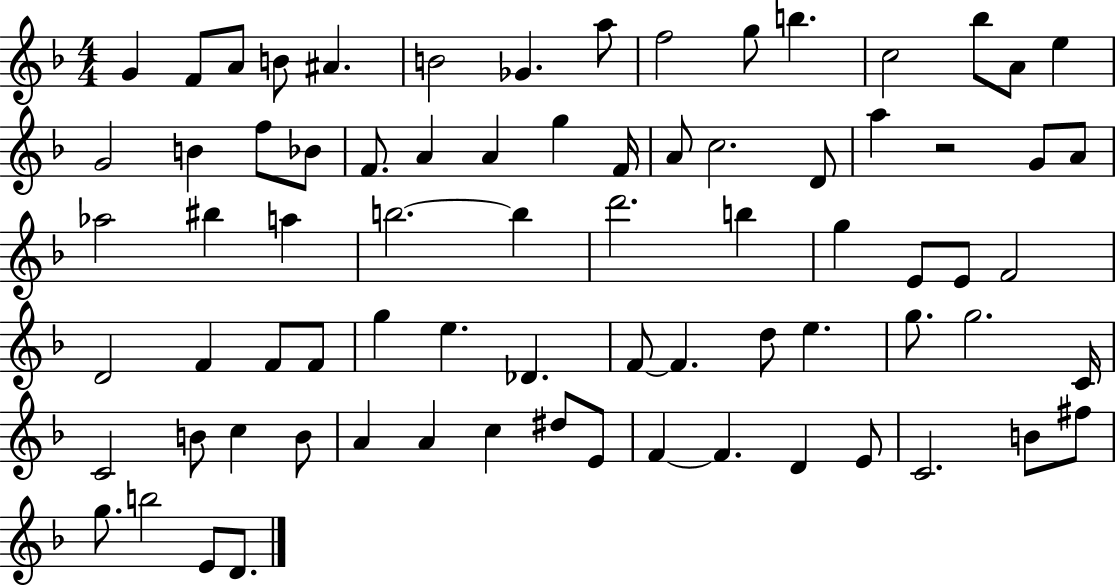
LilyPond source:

{
  \clef treble
  \numericTimeSignature
  \time 4/4
  \key f \major
  g'4 f'8 a'8 b'8 ais'4. | b'2 ges'4. a''8 | f''2 g''8 b''4. | c''2 bes''8 a'8 e''4 | \break g'2 b'4 f''8 bes'8 | f'8. a'4 a'4 g''4 f'16 | a'8 c''2. d'8 | a''4 r2 g'8 a'8 | \break aes''2 bis''4 a''4 | b''2.~ b''4 | d'''2. b''4 | g''4 e'8 e'8 f'2 | \break d'2 f'4 f'8 f'8 | g''4 e''4. des'4. | f'8~ f'4. d''8 e''4. | g''8. g''2. c'16 | \break c'2 b'8 c''4 b'8 | a'4 a'4 c''4 dis''8 e'8 | f'4~ f'4. d'4 e'8 | c'2. b'8 fis''8 | \break g''8. b''2 e'8 d'8. | \bar "|."
}